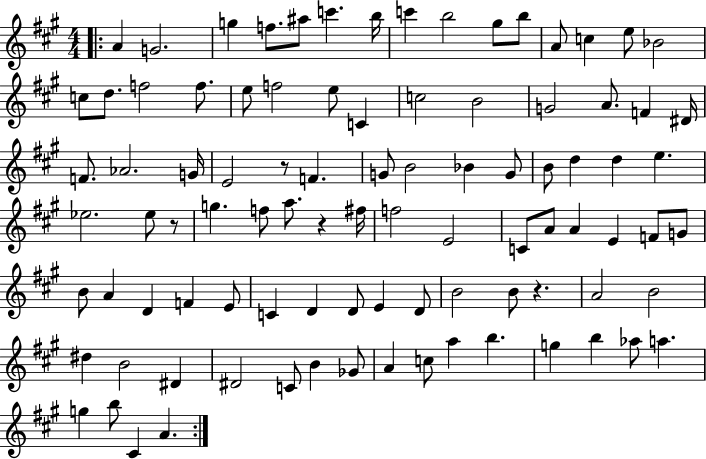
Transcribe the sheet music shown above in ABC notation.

X:1
T:
M:4/4
L:1/8
K:A
|: A2 =G6 | =g2 =f3/2 ^a =c'3 b/2 | =c'2 b4 g b | A =c2 e _B4 |
=c d3/2 =f4 =f3/2 | e =f4 e =C2 | =c4 B4 | =G4 A3/2 =F2 ^D/2 |
=F3/2 _A6 =G/2 | E4 z =F3 | =G B4 _B2 =G | B d2 d2 e3 |
_e6 _e z | =g3 =f a3/2 z2 ^f/2 | =f4 E4 | =C A A2 E2 =F =G |
B A2 D2 =F2 E | =C2 D2 D E2 D | B4 B z3 | A4 B4 |
^d2 B4 ^D2 | ^D4 =C B2 _G | A2 =c a2 b3 | =g2 b2 _a =a3 |
=g2 b C2 A3 :|